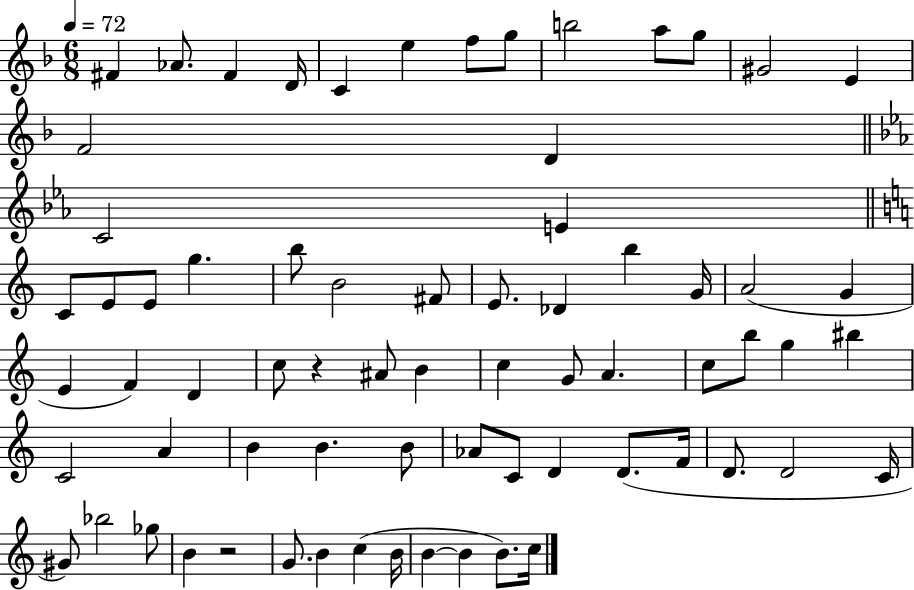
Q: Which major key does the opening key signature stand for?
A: F major